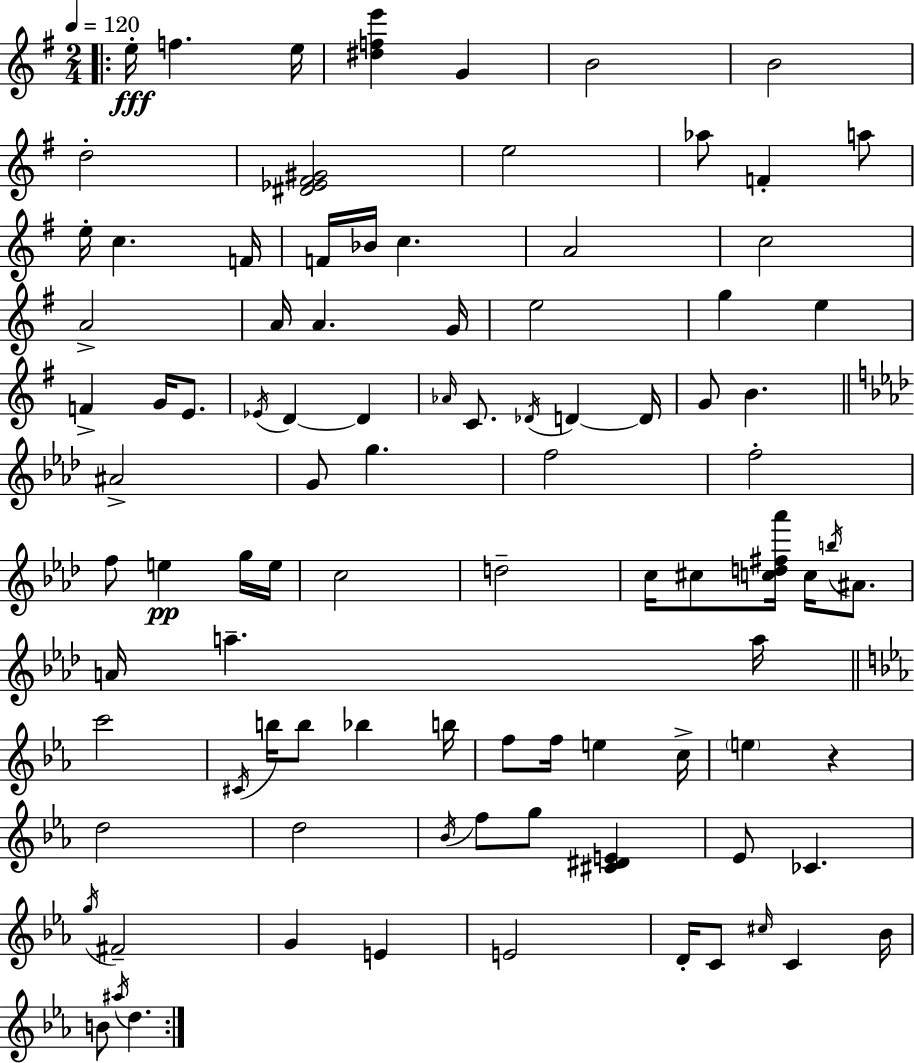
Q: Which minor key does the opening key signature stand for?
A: E minor